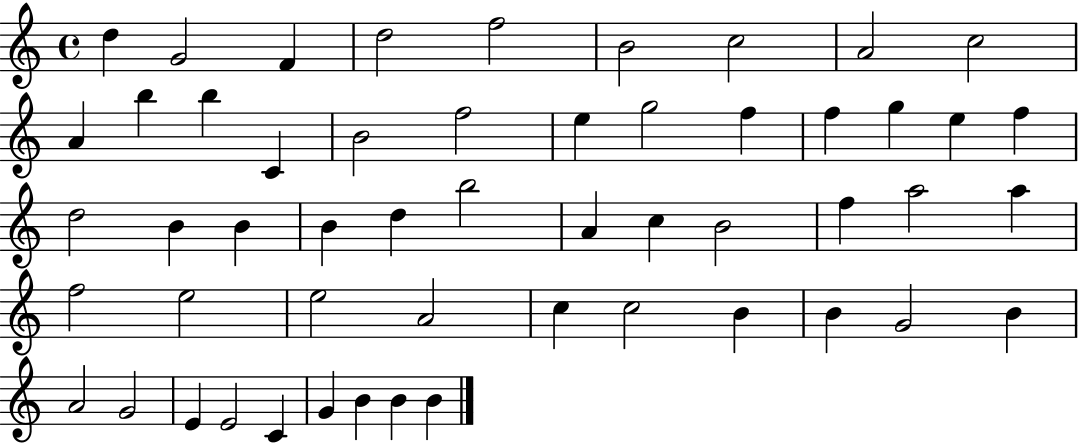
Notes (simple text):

D5/q G4/h F4/q D5/h F5/h B4/h C5/h A4/h C5/h A4/q B5/q B5/q C4/q B4/h F5/h E5/q G5/h F5/q F5/q G5/q E5/q F5/q D5/h B4/q B4/q B4/q D5/q B5/h A4/q C5/q B4/h F5/q A5/h A5/q F5/h E5/h E5/h A4/h C5/q C5/h B4/q B4/q G4/h B4/q A4/h G4/h E4/q E4/h C4/q G4/q B4/q B4/q B4/q